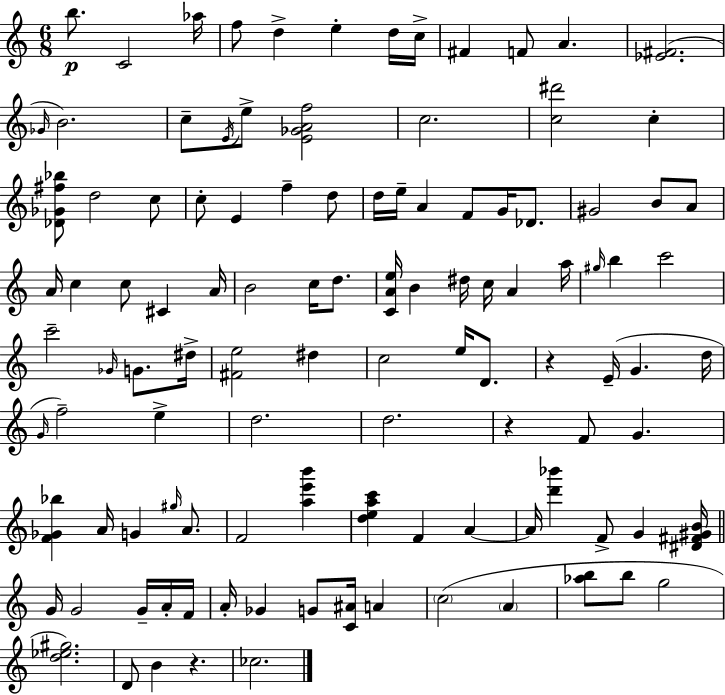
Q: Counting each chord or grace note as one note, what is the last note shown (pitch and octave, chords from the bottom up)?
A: Cb5